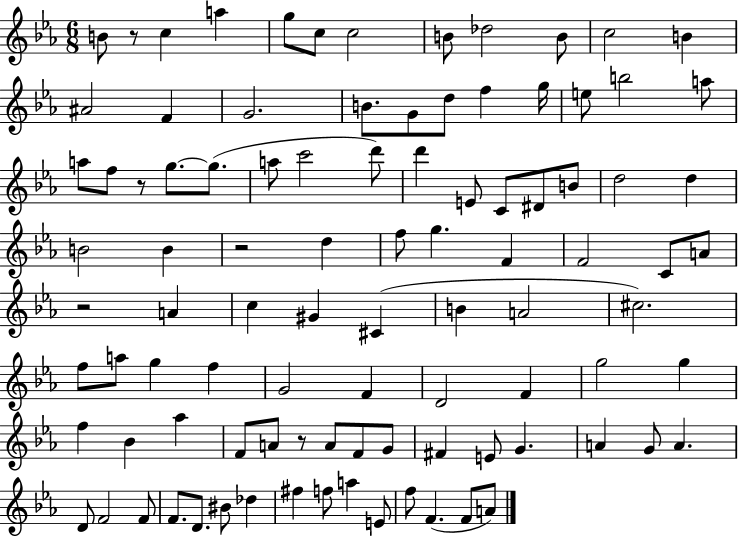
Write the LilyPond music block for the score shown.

{
  \clef treble
  \numericTimeSignature
  \time 6/8
  \key ees \major
  b'8 r8 c''4 a''4 | g''8 c''8 c''2 | b'8 des''2 b'8 | c''2 b'4 | \break ais'2 f'4 | g'2. | b'8. g'8 d''8 f''4 g''16 | e''8 b''2 a''8 | \break a''8 f''8 r8 g''8.~ g''8.( | a''8 c'''2 d'''8) | d'''4 e'8 c'8 dis'8 b'8 | d''2 d''4 | \break b'2 b'4 | r2 d''4 | f''8 g''4. f'4 | f'2 c'8 a'8 | \break r2 a'4 | c''4 gis'4 cis'4( | b'4 a'2 | cis''2.) | \break f''8 a''8 g''4 f''4 | g'2 f'4 | d'2 f'4 | g''2 g''4 | \break f''4 bes'4 aes''4 | f'8 a'8 r8 a'8 f'8 g'8 | fis'4 e'8 g'4. | a'4 g'8 a'4. | \break d'8 f'2 f'8 | f'8. d'8. bis'8 des''4 | fis''4 f''8 a''4 e'8 | f''8 f'4.( f'8 a'8) | \break \bar "|."
}